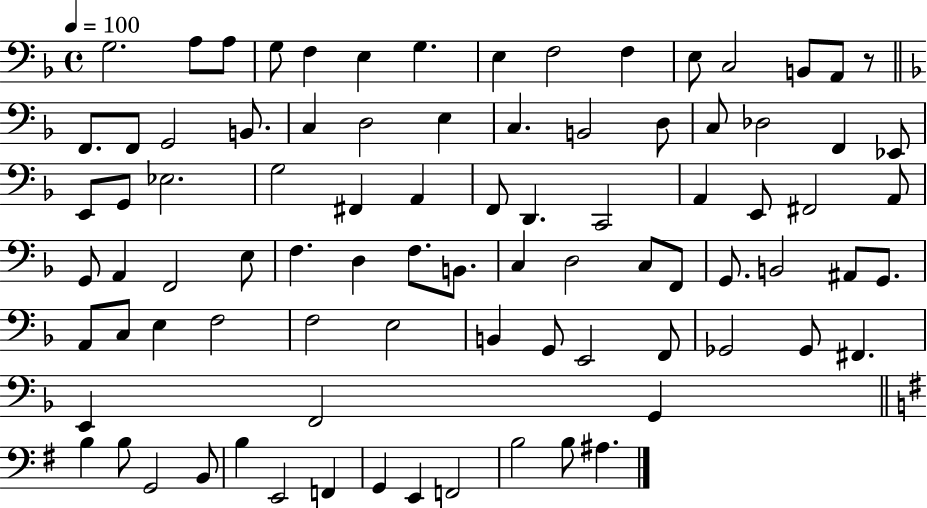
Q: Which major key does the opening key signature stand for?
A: F major